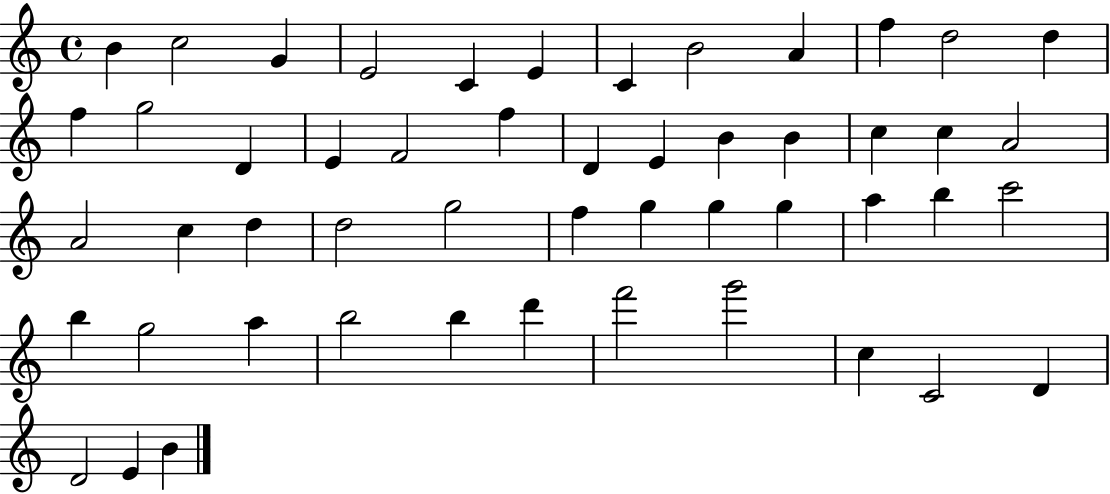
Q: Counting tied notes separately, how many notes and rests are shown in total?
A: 51